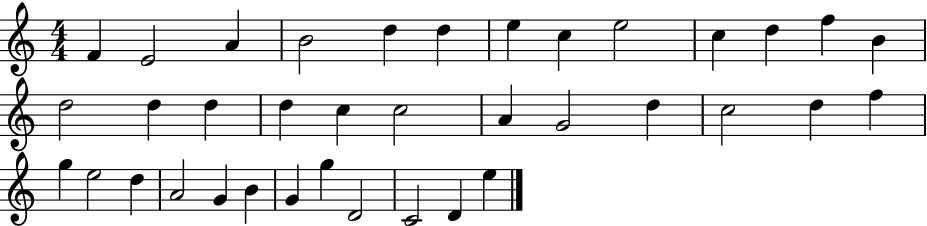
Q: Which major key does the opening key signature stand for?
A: C major